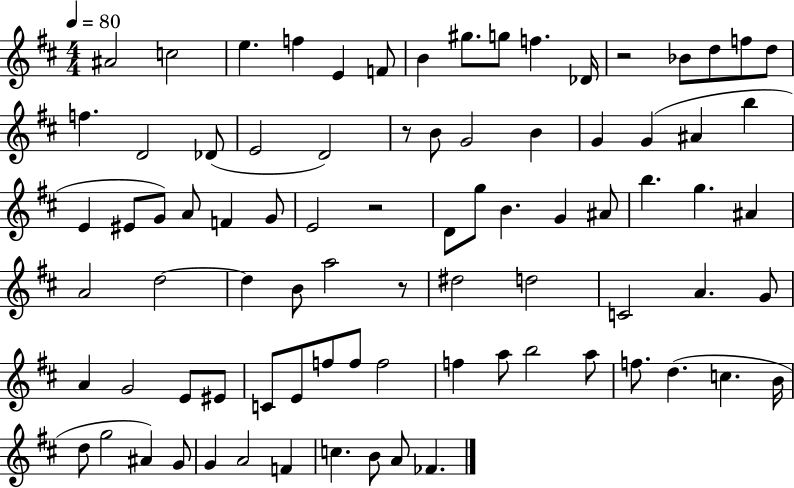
{
  \clef treble
  \numericTimeSignature
  \time 4/4
  \key d \major
  \tempo 4 = 80
  ais'2 c''2 | e''4. f''4 e'4 f'8 | b'4 gis''8. g''8 f''4. des'16 | r2 bes'8 d''8 f''8 d''8 | \break f''4. d'2 des'8( | e'2 d'2) | r8 b'8 g'2 b'4 | g'4 g'4( ais'4 b''4 | \break e'4 eis'8 g'8) a'8 f'4 g'8 | e'2 r2 | d'8 g''8 b'4. g'4 ais'8 | b''4. g''4. ais'4 | \break a'2 d''2~ | d''4 b'8 a''2 r8 | dis''2 d''2 | c'2 a'4. g'8 | \break a'4 g'2 e'8 eis'8 | c'8 e'8 f''8 f''8 f''2 | f''4 a''8 b''2 a''8 | f''8. d''4.( c''4. b'16 | \break d''8 g''2 ais'4) g'8 | g'4 a'2 f'4 | c''4. b'8 a'8 fes'4. | \bar "|."
}